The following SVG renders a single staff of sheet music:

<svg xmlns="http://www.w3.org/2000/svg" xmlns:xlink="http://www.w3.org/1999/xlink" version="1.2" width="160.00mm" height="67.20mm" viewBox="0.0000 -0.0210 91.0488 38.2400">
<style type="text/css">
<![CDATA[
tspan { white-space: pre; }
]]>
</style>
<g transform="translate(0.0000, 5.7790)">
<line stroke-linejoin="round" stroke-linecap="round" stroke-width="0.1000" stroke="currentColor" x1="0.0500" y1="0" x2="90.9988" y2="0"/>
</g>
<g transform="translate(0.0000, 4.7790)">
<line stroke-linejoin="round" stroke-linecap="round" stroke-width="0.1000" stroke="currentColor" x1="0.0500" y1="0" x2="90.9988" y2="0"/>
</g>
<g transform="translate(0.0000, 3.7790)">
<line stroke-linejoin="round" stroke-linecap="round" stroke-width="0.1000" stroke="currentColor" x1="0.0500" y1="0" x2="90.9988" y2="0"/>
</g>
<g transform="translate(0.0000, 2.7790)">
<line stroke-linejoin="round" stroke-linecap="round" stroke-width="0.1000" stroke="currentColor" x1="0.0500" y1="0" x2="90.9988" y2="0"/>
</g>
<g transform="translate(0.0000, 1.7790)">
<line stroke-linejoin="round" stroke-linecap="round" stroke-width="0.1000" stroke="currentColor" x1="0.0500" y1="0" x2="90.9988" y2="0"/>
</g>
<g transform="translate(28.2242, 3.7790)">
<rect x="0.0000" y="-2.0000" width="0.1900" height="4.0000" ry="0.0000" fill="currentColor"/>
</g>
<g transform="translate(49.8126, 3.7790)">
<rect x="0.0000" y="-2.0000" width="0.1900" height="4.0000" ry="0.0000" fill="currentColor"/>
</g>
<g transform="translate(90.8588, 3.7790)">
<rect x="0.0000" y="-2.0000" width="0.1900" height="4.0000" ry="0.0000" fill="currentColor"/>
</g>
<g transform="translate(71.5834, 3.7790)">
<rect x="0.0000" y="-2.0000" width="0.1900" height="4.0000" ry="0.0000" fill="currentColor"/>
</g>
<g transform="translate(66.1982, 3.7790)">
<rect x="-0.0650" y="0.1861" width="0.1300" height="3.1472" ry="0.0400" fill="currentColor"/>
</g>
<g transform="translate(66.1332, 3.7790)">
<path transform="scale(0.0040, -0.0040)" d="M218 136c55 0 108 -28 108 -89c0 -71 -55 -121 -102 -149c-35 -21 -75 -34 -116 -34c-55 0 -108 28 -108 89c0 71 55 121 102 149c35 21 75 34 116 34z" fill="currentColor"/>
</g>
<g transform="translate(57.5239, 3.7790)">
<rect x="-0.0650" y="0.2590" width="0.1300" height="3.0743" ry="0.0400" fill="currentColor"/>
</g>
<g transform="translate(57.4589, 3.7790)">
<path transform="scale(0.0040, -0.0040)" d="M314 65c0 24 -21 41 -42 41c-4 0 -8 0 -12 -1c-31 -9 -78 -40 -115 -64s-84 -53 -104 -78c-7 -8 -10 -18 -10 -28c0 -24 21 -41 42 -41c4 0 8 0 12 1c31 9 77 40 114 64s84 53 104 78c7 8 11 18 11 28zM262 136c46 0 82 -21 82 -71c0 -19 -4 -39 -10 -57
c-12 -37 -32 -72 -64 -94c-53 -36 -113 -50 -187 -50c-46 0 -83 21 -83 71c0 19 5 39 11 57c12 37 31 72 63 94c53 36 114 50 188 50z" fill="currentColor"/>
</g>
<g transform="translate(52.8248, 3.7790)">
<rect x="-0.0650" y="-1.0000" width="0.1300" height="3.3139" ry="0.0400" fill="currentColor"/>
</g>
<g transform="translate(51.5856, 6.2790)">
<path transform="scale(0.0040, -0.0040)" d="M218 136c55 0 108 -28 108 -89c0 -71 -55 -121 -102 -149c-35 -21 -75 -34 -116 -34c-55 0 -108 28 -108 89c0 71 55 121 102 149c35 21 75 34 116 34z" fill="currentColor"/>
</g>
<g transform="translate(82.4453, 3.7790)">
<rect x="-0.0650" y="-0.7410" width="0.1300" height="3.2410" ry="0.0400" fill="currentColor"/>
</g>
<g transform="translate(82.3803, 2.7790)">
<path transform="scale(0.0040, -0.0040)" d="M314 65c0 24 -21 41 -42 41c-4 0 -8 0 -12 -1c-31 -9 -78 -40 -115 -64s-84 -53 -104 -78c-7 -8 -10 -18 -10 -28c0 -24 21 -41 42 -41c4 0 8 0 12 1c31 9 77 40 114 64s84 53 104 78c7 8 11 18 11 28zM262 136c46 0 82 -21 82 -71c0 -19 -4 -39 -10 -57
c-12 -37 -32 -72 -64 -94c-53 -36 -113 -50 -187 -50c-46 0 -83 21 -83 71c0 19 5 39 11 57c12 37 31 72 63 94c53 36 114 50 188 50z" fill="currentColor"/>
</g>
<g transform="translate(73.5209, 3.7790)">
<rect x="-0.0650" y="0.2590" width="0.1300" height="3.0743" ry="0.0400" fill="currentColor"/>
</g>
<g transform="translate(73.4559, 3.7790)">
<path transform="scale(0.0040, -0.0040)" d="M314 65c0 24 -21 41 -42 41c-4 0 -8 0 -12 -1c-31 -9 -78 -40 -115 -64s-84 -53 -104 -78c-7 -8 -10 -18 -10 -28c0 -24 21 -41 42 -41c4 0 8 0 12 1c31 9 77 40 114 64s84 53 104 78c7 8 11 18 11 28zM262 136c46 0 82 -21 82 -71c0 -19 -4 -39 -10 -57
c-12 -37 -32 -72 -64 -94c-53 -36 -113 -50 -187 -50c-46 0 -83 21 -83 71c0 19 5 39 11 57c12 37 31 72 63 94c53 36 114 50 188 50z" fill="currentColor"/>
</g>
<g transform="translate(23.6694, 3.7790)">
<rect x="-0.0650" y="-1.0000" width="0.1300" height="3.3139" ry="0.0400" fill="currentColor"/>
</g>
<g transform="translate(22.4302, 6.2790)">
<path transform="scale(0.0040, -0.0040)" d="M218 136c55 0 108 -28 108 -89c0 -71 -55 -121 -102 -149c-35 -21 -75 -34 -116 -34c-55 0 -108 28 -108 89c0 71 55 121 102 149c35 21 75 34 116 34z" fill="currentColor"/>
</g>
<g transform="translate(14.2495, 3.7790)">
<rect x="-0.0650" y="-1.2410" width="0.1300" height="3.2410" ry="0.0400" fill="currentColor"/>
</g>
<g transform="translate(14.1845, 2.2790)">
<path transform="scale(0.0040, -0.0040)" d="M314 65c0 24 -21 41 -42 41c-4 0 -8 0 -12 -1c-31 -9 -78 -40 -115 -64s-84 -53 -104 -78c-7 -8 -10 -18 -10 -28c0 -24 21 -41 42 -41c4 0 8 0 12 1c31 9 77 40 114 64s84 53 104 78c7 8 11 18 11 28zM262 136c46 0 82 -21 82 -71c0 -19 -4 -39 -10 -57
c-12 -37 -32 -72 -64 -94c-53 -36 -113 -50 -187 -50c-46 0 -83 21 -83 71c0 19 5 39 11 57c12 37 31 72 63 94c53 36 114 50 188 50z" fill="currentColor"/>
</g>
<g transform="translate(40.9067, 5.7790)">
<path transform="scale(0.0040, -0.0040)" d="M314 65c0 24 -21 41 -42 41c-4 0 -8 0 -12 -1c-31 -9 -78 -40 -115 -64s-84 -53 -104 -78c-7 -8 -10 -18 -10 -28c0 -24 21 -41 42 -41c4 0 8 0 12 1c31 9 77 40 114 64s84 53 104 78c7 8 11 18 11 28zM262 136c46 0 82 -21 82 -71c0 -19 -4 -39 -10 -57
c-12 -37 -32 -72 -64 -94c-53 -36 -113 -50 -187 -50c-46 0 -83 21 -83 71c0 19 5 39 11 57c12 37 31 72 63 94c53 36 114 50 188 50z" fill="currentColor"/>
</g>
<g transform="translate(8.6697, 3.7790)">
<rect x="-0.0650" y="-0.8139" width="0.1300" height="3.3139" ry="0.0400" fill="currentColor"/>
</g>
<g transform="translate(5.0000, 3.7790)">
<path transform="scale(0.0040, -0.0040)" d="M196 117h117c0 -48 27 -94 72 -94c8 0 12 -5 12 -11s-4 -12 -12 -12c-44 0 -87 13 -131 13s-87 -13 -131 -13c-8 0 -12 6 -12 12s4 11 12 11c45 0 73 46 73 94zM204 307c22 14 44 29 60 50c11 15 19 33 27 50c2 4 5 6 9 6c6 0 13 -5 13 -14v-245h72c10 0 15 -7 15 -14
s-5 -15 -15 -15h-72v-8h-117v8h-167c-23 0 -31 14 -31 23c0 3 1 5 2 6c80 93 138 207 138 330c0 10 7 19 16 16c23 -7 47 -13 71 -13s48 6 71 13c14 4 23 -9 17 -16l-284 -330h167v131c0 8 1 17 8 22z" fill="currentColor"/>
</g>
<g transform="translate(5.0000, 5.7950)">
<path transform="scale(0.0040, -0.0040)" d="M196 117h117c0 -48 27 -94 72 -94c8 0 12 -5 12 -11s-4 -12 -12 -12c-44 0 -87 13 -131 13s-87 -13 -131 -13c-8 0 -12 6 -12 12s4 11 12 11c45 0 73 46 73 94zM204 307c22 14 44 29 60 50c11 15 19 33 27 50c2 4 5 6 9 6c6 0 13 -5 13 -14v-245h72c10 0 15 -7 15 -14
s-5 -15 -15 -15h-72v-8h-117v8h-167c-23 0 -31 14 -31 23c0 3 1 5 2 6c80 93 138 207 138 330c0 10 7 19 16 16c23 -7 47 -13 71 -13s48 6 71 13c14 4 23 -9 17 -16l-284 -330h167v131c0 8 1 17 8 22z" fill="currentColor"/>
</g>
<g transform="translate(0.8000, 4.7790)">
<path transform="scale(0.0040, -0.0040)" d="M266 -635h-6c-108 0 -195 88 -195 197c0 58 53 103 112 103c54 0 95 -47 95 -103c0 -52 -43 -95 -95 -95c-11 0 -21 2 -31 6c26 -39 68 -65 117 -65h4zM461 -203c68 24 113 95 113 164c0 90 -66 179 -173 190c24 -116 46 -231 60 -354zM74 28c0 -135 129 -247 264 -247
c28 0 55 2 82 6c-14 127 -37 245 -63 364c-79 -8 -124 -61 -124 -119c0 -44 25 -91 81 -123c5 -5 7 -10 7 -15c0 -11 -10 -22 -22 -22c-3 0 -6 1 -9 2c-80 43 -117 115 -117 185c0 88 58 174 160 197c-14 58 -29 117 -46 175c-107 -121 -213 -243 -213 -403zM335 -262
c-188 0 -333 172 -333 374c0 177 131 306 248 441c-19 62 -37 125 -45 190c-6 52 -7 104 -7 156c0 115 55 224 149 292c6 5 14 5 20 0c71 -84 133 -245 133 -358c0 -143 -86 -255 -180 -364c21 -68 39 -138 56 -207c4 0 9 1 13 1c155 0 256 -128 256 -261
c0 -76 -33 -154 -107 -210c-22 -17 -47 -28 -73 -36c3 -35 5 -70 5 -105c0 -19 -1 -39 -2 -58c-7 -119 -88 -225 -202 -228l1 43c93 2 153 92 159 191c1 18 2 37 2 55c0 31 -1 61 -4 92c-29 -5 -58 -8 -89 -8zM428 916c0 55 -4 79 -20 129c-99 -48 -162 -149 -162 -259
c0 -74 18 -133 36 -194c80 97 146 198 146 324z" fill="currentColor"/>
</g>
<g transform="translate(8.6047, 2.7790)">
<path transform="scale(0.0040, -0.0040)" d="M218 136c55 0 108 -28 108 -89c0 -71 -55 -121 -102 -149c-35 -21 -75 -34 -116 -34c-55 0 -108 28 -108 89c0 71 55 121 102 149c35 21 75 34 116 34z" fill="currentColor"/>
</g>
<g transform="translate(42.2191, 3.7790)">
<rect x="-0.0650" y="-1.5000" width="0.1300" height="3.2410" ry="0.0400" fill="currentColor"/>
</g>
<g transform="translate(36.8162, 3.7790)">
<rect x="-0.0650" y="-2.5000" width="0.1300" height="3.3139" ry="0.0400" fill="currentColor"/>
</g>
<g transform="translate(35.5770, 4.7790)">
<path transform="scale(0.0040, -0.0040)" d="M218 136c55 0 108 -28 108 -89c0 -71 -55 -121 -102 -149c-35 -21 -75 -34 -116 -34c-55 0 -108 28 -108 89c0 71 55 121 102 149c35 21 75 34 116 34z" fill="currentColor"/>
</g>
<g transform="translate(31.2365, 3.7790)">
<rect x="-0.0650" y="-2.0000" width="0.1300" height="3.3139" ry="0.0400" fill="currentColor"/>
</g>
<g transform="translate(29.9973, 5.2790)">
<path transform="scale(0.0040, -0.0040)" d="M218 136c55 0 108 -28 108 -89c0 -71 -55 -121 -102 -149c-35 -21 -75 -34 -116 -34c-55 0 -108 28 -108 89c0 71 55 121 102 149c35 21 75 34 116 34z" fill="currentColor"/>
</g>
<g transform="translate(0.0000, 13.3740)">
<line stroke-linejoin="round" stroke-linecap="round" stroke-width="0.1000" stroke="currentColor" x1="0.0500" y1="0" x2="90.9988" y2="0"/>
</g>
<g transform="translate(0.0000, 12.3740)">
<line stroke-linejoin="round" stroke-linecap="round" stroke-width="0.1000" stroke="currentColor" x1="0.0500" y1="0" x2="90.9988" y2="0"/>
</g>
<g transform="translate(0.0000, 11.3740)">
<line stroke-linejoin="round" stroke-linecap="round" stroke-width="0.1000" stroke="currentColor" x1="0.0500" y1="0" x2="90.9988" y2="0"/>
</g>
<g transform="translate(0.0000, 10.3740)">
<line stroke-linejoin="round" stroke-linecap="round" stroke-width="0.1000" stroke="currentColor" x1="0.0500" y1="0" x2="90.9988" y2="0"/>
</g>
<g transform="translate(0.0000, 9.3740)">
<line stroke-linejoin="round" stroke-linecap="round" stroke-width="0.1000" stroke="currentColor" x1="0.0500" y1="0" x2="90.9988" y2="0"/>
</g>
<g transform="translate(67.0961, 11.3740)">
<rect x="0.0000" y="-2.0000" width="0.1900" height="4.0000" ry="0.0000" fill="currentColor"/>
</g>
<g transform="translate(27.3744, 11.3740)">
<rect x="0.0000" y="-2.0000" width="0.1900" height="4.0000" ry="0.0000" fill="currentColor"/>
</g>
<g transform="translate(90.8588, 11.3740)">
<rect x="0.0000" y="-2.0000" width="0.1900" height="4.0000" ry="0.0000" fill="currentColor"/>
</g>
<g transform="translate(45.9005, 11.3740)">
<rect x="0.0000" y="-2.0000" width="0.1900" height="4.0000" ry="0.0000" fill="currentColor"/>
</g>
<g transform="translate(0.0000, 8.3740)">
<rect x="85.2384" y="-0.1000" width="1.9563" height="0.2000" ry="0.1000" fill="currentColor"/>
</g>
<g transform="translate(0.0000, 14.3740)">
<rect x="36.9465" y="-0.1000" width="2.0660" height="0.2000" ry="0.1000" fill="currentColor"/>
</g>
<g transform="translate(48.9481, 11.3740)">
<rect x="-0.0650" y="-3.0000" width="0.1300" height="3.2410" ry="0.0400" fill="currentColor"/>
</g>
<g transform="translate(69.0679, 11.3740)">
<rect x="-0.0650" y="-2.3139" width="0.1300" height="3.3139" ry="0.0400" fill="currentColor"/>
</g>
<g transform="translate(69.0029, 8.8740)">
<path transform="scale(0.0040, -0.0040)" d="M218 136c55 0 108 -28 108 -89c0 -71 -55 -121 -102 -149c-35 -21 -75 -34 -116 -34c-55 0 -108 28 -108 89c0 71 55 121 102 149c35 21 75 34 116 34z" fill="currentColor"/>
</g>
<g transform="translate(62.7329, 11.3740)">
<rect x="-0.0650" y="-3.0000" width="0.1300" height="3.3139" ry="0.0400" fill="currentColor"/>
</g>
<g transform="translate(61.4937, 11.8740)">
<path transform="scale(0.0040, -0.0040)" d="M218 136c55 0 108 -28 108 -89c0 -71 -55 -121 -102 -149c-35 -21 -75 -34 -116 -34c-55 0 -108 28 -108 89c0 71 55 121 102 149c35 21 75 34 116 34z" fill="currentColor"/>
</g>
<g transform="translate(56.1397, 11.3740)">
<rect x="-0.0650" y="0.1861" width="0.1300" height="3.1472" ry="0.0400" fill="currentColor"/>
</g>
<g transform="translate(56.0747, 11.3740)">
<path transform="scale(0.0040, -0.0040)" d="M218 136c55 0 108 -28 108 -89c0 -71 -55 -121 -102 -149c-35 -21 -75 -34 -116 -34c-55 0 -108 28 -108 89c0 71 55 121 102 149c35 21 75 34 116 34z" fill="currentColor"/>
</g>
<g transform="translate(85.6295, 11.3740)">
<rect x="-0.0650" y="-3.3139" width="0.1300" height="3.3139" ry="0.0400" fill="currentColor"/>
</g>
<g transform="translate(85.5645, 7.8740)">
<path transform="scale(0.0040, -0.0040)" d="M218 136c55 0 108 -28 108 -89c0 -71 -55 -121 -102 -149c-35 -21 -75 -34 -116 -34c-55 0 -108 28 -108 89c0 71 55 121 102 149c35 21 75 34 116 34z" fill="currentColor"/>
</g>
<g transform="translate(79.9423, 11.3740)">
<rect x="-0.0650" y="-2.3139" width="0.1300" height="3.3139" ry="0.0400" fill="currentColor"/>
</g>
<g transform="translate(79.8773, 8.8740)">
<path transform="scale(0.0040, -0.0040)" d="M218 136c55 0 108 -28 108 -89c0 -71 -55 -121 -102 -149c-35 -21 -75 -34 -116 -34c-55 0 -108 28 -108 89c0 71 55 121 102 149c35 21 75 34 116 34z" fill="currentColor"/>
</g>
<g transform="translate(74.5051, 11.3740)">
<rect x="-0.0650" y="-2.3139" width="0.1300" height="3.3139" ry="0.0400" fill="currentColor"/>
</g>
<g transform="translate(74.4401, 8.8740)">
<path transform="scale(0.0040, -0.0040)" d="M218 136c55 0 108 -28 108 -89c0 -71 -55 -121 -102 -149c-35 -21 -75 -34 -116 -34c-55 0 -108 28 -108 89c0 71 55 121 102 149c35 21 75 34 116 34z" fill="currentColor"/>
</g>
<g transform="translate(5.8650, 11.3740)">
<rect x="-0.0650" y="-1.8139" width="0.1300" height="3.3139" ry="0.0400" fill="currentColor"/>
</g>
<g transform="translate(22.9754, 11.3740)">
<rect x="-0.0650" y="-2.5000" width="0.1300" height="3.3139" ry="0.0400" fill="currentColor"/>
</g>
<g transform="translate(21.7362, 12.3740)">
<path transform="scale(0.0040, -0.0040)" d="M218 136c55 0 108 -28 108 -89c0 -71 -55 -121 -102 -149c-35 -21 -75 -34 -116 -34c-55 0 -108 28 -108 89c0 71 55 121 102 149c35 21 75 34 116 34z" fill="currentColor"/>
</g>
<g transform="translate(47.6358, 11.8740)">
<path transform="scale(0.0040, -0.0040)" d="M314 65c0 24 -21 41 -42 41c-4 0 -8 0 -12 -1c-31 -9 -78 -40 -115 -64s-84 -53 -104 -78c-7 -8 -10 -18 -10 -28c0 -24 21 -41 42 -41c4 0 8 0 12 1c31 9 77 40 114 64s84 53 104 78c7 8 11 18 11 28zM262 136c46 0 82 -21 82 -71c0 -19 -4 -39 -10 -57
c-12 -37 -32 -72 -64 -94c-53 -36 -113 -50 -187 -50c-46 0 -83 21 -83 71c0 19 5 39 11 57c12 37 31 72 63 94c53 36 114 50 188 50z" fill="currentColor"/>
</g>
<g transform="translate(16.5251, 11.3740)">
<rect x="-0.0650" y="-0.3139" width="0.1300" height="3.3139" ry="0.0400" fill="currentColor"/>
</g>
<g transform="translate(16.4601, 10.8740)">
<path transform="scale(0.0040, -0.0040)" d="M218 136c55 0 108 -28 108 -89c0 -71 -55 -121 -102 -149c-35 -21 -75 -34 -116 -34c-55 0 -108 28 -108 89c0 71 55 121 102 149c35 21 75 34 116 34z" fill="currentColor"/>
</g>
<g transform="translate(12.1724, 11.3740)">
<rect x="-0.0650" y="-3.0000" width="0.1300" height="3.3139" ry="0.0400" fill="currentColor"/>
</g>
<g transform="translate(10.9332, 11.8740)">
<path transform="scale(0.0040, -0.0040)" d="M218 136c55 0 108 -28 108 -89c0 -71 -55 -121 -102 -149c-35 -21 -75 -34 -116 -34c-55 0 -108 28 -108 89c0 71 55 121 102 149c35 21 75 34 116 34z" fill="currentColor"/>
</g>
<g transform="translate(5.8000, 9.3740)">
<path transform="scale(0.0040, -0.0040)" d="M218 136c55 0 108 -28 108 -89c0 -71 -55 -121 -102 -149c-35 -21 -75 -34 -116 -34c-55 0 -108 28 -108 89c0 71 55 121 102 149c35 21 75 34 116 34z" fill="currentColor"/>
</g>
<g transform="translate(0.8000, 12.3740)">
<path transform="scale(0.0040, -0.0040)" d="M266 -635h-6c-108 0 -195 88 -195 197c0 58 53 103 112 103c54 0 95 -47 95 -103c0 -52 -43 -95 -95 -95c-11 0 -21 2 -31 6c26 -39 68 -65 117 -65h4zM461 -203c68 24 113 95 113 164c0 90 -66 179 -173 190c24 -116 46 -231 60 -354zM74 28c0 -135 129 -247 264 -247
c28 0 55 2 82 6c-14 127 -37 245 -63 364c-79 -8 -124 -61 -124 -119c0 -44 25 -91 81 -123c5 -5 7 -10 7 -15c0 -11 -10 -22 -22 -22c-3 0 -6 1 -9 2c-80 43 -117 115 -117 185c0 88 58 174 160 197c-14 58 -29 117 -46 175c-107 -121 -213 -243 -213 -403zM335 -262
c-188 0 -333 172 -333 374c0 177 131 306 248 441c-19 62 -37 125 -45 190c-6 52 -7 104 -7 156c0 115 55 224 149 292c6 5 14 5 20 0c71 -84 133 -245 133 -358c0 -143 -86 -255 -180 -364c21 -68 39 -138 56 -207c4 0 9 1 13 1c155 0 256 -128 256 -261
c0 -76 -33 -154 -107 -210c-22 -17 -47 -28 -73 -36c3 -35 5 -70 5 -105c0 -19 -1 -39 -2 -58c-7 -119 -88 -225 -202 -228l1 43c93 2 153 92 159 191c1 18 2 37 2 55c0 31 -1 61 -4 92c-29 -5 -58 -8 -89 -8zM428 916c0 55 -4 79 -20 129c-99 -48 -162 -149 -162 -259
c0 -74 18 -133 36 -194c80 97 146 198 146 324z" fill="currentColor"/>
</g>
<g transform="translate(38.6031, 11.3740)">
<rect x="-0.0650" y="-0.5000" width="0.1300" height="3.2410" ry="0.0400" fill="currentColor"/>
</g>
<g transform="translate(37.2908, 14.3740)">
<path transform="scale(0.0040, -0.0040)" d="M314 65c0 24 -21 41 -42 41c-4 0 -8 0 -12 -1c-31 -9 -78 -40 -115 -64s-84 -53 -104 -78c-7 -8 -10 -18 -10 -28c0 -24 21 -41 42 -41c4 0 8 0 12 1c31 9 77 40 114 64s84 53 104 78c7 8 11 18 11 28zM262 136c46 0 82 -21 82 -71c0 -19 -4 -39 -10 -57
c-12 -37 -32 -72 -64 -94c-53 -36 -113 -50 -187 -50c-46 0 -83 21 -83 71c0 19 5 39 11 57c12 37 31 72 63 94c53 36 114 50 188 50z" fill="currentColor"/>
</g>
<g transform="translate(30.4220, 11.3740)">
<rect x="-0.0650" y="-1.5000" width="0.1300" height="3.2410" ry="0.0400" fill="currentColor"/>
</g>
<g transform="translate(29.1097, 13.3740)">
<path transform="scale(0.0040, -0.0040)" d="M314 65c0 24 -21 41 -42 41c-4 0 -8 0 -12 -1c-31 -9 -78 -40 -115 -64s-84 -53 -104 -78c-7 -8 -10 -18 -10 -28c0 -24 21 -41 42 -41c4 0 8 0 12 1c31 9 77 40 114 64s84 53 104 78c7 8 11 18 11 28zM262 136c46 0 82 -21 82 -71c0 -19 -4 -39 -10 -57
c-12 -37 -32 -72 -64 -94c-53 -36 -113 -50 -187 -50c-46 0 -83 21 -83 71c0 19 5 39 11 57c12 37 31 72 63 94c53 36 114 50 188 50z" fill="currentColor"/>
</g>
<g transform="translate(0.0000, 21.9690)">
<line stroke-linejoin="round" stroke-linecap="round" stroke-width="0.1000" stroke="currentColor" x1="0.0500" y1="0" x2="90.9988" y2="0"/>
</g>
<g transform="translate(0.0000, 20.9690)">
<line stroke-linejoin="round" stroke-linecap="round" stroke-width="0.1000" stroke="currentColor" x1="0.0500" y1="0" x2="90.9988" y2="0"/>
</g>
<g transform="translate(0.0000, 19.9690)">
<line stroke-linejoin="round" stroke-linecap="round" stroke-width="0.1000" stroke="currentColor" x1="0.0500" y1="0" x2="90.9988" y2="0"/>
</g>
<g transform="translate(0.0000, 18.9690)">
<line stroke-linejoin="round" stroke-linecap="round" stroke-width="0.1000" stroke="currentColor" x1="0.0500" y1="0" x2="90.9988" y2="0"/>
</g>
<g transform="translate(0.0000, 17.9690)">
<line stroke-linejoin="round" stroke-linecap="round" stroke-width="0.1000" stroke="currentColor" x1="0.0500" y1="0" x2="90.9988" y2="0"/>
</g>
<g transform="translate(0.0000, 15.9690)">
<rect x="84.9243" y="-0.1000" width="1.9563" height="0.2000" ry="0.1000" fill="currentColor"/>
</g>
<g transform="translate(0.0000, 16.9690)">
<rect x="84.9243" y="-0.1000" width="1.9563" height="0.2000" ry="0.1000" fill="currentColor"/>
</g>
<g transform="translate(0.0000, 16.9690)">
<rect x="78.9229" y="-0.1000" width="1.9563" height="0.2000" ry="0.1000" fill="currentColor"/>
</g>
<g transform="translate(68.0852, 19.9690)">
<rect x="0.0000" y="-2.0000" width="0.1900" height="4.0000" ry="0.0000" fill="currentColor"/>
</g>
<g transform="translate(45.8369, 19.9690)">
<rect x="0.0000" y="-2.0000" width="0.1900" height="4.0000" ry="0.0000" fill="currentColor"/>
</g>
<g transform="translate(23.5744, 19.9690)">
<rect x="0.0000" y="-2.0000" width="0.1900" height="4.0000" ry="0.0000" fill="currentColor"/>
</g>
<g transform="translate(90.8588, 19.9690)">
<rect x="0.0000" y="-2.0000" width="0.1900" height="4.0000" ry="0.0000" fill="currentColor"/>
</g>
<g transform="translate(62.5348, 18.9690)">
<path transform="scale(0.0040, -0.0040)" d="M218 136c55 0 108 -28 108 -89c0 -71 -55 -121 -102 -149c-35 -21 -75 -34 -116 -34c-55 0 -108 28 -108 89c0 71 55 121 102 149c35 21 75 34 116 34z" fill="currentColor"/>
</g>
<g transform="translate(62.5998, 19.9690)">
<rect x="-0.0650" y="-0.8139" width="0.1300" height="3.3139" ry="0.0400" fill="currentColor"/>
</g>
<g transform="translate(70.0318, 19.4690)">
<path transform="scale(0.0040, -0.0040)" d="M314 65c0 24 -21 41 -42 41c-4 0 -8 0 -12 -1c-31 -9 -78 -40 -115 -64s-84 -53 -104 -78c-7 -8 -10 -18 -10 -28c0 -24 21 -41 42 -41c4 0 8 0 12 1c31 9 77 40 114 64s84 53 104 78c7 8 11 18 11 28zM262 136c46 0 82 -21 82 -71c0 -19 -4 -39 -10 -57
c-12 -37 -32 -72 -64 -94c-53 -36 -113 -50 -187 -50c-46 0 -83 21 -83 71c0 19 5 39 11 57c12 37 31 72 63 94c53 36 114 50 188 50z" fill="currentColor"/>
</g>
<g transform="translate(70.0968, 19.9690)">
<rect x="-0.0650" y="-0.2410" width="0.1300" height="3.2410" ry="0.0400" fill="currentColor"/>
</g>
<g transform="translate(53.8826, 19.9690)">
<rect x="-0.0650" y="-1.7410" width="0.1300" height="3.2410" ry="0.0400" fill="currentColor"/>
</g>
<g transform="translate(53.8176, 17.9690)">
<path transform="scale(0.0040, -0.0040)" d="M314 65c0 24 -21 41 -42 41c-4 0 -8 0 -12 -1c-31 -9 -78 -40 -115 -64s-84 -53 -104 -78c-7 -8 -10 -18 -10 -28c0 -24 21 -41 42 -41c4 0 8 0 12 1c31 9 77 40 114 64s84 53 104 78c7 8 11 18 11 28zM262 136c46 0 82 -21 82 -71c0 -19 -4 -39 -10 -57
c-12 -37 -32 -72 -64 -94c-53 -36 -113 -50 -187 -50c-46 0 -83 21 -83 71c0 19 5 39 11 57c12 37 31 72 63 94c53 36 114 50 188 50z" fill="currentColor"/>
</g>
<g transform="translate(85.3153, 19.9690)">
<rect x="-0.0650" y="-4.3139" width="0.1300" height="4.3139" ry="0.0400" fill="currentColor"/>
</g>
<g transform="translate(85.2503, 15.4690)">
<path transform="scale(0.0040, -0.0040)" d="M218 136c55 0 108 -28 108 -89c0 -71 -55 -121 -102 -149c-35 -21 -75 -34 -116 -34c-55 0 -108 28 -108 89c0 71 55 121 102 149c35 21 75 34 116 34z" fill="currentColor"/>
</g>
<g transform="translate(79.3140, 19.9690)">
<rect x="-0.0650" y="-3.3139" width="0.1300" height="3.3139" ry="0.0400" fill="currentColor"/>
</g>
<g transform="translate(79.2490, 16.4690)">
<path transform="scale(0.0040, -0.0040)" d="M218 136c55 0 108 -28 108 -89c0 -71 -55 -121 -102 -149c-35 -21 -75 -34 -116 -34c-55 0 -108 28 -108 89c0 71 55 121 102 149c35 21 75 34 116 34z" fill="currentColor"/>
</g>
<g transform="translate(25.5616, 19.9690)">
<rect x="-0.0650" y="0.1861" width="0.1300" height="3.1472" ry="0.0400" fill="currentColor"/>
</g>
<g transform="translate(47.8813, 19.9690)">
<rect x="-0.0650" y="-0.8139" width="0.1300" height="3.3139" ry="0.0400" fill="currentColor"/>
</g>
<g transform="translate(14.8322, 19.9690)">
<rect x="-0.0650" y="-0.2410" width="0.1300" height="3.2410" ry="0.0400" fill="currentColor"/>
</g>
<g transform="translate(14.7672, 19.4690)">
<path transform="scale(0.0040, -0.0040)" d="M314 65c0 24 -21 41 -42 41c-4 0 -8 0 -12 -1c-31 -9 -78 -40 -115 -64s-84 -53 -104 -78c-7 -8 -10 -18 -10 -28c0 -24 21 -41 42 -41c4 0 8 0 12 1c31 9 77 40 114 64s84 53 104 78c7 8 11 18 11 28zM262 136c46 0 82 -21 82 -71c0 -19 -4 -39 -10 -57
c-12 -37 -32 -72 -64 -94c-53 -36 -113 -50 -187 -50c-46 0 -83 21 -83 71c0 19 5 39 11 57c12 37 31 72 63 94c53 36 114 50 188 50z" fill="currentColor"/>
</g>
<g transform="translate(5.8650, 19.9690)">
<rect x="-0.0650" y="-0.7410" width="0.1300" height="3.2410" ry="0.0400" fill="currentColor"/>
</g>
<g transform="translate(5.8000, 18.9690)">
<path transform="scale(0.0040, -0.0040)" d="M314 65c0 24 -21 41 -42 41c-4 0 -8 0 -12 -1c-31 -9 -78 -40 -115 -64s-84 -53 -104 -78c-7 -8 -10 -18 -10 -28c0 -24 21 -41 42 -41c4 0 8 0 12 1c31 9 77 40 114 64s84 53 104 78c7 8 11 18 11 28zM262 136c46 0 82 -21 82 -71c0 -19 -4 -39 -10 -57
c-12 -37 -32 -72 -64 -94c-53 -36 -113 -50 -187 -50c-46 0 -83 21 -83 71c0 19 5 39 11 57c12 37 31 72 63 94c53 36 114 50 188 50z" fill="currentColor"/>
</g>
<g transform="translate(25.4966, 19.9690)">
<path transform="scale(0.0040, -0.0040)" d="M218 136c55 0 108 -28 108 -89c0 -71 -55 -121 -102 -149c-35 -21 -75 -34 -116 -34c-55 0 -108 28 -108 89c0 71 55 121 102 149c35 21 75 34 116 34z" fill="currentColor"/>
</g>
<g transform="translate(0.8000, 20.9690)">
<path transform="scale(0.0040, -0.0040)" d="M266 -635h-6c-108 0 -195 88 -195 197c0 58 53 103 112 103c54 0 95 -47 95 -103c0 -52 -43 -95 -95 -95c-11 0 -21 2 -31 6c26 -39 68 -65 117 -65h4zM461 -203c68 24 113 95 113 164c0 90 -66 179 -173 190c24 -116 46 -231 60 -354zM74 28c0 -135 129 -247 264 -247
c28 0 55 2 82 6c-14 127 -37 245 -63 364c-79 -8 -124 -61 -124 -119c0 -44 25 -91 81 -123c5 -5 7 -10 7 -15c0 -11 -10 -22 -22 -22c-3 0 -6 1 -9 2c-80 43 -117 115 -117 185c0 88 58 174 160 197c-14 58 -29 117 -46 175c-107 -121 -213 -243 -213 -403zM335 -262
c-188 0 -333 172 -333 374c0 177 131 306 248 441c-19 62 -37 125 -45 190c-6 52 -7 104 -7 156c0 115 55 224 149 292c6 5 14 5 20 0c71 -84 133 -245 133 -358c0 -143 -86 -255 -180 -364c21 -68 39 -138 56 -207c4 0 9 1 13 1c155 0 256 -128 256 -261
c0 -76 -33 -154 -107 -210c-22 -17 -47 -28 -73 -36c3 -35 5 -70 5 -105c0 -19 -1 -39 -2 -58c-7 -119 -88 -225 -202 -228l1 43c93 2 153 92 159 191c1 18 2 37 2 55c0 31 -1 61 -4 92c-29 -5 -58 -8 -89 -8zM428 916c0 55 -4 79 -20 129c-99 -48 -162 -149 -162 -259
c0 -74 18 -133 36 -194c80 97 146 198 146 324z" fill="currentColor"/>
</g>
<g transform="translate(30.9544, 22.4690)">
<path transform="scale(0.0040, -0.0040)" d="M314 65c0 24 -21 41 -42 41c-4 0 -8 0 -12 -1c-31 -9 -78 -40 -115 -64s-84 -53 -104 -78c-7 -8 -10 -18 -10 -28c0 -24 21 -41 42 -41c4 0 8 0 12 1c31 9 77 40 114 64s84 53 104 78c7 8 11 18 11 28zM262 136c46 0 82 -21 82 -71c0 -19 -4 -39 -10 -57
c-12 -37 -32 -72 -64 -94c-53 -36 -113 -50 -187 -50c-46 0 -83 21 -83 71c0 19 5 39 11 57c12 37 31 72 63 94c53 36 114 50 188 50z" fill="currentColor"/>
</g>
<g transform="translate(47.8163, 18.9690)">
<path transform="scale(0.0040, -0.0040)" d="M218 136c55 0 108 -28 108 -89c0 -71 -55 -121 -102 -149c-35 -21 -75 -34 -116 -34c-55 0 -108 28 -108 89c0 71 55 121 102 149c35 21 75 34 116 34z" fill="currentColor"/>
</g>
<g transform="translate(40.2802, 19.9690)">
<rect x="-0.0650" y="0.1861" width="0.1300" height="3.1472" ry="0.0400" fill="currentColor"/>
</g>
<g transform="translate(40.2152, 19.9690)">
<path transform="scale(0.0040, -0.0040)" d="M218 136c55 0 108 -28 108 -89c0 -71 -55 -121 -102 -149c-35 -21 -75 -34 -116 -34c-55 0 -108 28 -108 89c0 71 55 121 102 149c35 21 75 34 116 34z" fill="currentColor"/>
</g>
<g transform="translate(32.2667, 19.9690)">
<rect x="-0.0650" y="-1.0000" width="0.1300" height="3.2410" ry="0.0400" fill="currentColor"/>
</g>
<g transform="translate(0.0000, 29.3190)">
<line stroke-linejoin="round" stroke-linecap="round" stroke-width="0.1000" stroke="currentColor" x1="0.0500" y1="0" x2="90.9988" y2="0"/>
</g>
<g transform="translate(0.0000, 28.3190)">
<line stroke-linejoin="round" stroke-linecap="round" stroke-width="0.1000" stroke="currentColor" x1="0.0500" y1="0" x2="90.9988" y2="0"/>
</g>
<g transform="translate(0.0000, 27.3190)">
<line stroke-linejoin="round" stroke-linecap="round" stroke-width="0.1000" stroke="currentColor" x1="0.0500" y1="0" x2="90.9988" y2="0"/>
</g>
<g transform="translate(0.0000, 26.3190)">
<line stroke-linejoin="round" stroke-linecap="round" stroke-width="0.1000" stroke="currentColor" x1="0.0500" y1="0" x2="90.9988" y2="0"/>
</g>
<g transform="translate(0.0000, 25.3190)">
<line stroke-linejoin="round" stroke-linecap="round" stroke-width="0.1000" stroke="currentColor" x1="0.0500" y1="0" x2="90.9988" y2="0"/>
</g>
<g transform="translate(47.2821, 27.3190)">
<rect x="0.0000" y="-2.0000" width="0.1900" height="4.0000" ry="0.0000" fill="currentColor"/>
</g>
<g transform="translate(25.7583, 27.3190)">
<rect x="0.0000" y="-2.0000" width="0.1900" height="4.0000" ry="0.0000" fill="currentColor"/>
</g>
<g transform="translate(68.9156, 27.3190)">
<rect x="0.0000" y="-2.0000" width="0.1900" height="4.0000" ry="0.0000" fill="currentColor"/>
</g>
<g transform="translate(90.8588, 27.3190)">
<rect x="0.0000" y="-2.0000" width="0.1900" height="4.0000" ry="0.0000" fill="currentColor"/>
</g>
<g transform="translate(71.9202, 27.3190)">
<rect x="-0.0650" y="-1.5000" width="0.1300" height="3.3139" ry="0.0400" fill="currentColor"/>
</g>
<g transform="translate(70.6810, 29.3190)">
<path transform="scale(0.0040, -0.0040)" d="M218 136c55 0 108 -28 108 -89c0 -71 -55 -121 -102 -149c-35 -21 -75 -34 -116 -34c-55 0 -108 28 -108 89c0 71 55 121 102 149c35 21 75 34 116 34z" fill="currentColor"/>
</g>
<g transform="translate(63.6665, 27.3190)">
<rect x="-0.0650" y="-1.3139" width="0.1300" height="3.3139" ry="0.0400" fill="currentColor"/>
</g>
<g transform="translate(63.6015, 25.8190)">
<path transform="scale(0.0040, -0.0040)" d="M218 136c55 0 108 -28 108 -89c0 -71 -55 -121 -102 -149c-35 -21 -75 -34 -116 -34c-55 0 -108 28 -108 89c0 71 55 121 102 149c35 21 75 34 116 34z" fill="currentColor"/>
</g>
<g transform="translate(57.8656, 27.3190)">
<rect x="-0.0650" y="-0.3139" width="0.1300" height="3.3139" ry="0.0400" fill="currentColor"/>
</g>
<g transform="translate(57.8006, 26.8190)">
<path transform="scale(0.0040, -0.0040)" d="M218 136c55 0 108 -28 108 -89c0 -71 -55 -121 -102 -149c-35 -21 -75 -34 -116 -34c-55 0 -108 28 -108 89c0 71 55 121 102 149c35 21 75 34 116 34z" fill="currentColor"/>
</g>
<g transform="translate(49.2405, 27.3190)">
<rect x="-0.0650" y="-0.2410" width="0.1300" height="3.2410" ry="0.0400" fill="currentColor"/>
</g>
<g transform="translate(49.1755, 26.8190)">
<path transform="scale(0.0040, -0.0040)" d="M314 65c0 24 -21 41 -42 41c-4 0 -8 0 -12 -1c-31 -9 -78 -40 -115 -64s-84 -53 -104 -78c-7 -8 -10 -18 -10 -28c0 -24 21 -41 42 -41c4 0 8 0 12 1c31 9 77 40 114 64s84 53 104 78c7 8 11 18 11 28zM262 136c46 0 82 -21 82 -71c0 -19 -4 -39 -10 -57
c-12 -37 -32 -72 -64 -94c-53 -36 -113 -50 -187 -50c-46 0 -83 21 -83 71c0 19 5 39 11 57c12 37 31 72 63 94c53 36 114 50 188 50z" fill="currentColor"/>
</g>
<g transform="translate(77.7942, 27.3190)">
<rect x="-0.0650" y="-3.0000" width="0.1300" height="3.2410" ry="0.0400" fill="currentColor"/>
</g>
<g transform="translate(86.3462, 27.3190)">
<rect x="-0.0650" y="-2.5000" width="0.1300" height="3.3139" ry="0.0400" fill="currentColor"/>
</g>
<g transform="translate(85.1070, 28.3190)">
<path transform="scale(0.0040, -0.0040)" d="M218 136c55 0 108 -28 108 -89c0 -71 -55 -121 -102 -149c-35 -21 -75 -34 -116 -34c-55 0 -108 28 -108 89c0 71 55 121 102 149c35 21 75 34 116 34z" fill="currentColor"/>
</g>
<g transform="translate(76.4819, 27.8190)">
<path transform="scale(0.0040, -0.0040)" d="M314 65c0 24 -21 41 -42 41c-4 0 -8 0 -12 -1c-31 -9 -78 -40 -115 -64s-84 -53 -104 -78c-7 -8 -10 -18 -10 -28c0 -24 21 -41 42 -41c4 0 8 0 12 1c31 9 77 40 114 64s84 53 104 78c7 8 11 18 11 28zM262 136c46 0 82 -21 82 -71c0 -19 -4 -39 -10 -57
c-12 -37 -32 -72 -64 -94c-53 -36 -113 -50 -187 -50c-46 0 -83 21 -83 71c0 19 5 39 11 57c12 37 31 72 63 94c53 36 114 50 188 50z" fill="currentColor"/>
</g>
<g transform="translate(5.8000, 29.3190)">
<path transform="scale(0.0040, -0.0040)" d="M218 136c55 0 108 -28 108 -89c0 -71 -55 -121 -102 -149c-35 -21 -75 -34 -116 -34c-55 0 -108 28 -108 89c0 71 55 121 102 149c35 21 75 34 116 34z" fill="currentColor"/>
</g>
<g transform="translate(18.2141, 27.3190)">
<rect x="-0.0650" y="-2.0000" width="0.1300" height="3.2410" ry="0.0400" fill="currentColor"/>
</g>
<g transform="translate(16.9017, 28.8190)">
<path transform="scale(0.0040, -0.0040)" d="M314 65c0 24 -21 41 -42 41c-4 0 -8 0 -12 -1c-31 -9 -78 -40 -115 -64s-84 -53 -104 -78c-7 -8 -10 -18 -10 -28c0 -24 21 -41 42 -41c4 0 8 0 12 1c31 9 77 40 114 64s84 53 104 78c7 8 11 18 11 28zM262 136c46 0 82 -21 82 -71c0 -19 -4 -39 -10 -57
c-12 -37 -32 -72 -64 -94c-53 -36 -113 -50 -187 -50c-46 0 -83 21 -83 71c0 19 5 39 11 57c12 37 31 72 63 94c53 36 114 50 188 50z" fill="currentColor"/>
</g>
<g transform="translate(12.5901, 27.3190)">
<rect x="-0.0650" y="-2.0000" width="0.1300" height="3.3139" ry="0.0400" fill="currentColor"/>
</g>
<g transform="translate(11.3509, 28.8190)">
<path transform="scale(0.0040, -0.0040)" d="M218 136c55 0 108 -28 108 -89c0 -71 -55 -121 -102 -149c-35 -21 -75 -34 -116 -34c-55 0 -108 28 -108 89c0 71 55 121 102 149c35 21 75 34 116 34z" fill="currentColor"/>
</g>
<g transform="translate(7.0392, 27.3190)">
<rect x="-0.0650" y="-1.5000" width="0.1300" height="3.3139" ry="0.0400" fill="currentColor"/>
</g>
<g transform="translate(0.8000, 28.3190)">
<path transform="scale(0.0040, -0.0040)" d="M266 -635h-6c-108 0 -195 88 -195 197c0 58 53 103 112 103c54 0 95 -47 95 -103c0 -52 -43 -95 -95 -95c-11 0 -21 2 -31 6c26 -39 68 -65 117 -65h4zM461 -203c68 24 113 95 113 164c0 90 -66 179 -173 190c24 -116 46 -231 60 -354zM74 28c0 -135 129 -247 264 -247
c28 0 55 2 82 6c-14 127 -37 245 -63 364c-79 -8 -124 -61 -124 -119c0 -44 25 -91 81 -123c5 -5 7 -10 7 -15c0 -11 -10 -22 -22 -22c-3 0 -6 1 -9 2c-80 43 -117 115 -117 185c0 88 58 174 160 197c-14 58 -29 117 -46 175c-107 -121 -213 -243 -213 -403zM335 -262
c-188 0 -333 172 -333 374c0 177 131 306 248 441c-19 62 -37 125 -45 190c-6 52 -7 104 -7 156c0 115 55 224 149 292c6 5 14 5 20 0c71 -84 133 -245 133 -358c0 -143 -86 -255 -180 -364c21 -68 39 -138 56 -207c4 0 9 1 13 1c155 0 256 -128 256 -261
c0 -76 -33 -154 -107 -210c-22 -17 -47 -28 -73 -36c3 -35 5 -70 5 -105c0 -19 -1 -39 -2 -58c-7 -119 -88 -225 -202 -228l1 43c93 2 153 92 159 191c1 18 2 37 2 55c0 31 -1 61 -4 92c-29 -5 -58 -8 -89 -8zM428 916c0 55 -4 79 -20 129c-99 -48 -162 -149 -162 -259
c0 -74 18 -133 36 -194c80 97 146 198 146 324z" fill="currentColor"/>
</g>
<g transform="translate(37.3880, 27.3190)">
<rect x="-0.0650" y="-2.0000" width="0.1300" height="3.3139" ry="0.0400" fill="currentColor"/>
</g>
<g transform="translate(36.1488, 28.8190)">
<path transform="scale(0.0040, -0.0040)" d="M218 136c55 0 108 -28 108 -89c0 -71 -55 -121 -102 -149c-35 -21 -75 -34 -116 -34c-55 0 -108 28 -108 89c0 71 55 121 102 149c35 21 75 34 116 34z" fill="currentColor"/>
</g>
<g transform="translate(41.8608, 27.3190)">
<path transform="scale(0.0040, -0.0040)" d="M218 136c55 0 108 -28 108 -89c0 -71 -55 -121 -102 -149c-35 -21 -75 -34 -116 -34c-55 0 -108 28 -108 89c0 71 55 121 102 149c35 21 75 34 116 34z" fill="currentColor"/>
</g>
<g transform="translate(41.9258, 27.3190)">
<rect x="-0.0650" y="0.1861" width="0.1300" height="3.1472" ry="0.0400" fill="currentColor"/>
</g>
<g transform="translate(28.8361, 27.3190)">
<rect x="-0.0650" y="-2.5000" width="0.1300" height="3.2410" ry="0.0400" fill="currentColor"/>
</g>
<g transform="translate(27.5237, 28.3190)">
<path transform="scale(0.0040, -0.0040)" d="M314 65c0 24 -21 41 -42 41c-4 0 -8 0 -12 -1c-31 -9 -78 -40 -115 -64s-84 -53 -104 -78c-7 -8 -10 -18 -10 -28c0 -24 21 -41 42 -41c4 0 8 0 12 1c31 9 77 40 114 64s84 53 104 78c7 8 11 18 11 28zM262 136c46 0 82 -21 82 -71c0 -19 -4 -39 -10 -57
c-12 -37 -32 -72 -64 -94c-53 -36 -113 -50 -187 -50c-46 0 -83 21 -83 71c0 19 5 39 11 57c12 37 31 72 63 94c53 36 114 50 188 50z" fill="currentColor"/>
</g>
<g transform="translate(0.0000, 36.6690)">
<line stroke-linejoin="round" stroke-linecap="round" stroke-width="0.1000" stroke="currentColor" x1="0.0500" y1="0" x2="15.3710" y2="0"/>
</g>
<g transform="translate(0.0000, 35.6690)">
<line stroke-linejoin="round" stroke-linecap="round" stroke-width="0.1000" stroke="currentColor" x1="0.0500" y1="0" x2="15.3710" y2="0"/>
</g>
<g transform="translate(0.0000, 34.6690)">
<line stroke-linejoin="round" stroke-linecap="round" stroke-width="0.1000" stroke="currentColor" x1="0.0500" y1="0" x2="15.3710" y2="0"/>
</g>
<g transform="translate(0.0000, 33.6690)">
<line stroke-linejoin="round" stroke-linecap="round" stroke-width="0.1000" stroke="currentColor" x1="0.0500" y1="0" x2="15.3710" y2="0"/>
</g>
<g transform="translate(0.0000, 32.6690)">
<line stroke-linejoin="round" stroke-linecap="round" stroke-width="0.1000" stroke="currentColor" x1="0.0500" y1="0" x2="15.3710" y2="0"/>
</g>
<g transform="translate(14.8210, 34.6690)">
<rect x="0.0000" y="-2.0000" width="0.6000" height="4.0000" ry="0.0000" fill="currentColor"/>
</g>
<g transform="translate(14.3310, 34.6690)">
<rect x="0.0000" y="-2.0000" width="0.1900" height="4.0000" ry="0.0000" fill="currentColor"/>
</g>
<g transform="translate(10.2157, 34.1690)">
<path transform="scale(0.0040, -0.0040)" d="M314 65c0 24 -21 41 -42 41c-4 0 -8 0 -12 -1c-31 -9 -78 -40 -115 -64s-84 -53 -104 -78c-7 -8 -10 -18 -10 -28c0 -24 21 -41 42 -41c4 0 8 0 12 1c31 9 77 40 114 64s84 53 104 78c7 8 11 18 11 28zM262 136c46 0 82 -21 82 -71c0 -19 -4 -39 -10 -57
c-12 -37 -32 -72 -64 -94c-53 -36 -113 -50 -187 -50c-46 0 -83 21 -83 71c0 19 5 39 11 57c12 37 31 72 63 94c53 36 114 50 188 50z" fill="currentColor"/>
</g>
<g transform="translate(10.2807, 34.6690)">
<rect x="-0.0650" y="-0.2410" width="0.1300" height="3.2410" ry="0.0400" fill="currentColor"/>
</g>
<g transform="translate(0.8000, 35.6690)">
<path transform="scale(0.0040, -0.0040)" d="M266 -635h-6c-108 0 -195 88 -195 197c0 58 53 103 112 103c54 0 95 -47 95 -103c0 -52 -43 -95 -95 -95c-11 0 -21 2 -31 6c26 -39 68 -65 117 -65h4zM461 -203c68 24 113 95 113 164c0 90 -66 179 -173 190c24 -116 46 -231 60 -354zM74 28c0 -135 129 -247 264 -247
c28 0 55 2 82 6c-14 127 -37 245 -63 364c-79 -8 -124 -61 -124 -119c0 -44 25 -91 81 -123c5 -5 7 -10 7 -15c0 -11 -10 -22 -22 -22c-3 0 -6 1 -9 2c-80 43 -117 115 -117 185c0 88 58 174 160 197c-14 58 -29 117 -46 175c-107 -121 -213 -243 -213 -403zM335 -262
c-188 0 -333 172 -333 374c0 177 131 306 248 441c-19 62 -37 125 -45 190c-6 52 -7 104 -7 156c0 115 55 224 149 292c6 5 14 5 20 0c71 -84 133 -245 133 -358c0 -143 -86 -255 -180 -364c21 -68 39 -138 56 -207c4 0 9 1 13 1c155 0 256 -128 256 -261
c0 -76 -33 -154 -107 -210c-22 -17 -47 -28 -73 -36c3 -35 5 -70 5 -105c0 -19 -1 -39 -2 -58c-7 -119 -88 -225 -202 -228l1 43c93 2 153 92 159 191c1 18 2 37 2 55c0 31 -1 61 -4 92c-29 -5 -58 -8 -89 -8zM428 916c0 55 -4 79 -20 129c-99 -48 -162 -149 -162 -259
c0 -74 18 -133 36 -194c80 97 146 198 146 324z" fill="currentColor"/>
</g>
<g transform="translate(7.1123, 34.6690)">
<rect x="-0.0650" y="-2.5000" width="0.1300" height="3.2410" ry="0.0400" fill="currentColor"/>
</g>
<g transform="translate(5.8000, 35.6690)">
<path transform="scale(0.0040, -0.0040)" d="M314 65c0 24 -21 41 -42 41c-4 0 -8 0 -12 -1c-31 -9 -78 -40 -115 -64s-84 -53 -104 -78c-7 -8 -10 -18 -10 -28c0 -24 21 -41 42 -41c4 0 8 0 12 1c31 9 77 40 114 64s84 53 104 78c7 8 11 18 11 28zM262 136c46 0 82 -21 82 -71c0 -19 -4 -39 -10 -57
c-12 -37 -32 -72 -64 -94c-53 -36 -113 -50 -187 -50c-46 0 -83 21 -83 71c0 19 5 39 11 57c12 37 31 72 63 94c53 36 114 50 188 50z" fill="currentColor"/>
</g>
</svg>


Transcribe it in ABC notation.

X:1
T:
M:4/4
L:1/8
K:C
d2 e4 D2 | F2 G2 E4 | D2 B4 B2 | B4 d4 |
f2 A2 c2 G2 | E4 C4 | A4 B2 A2 | g2 g2 g2 b2 |
d4 c4 | B2 D4 B2 | d2 f4 d2 | c4 b2 d'2 |
E2 F2 F4 | G4 F2 B2 | c4 c2 e2 | E2 A4 G2 |
G4 c4 |]